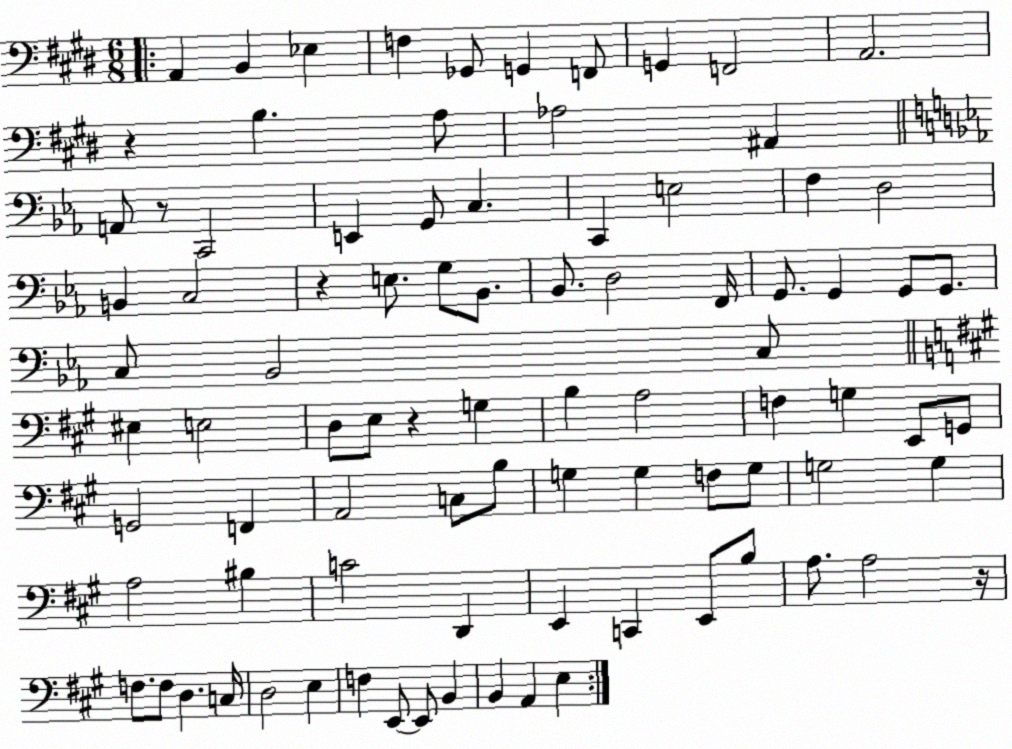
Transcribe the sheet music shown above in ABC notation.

X:1
T:
M:6/8
L:1/8
K:E clef=bass
|: A,,2 B,,2 _E,2 | =F,2 _G,, =G,,2 =F,, | =G,,2 =F,,4 | A,,6 |
z2 B,3 A, | _A,4 ^A,,2 ||
K:Eb clef=bass
=A,, z C,,4 | =E,,2 G,, C,3 | C,,2 =E,4 | F,2 D,4 |
=B,,2 C,4 | z2 =E,3/2 G, B,,3/2 | B,,3/2 D,4 F,,/2 | G,,3/2 G,,2 G,, G,,3/2 |
C, B,,4 C, ||
K:A clef=bass
^E,2 =E,4 | D, E, z2 =G,2 | B,2 A,4 | =F,2 =G,2 E,, =G,, |
=G,,4 =F,,2 | A,,4 =C, B, | =G,2 =G,2 =F, =G, | =G,4 =G,2 |
A,4 ^B,2 | =C4 D,,2 | E,,2 =C,,2 E,, B, | A,3/2 A,4 z/2 |
=F,3/2 =F, D,3 =C,/2 | D,4 E,2 | =F,2 E,,- E,, B,,2 | B,,2 A,,2 E,2 :|